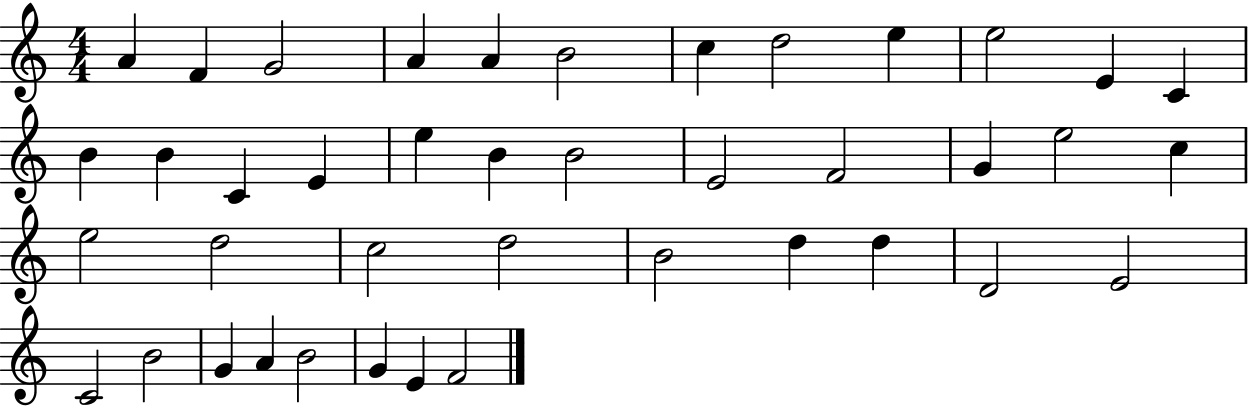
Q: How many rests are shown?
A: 0